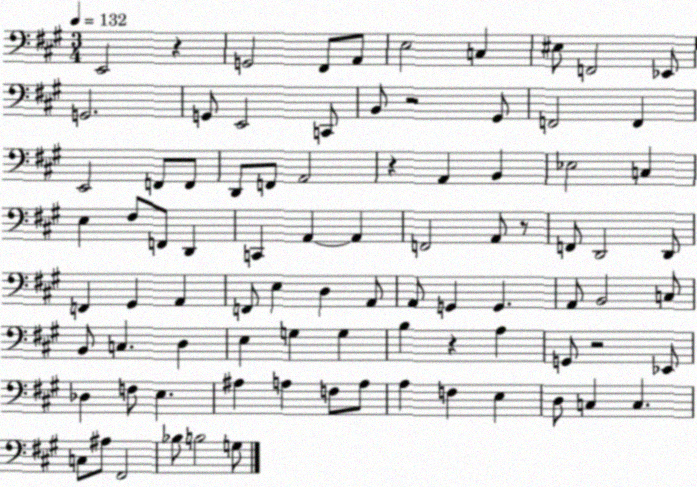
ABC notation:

X:1
T:
M:3/4
L:1/8
Q:1/4=132
K:A clef=bass
E,,4 z2 | =G,,4 F,, A,, | E,4 =C,2 | ^E, =F,,4 _E,, |
=G,,6 | =G,, E,,4 =C,, | B,, z4 G,, | =F,,4 =F,,2 |
E,,4 =F,, =F,, | D,, =F,, A,,4 | z2 A,,2 B,,2 | _E,4 =C,2 |
E,2 F, =F,, D,,2 | =C,,2 A,,2- A,,2 | =F,,4 A,, z | =F,, D,,4 D,, |
=F,,2 G,,2 A,,2 | =F,, E,2 D,2 A,, | A,, =G,,2 =G,,3 | A,, B,,4 =C, |
B,, =C,3 D,2 | E,2 =G,2 =G,2 | B,2 z2 A,2 | =G,, z4 _E,, |
_D,2 =F, E,3 | ^A,2 =A,2 =F, =A, | A,2 =F,2 E,2 | D, =C,2 =C,3 |
=C, ^A, F,,4 | _B, =B,4 =G, |]